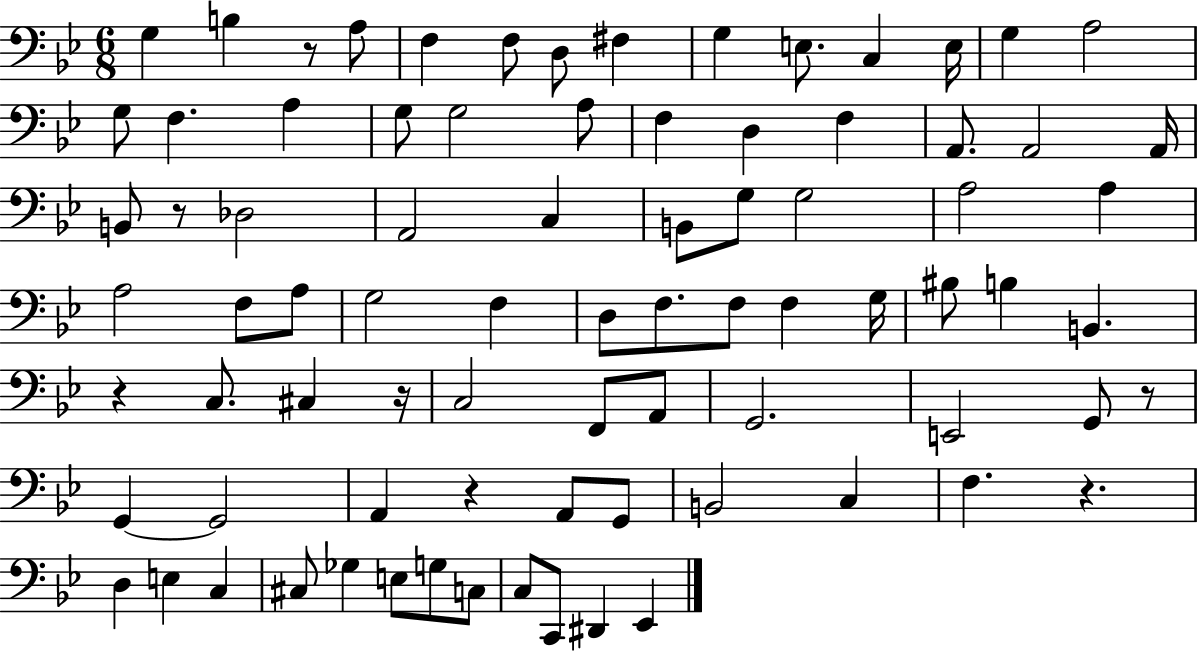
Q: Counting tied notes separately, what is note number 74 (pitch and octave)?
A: D#2